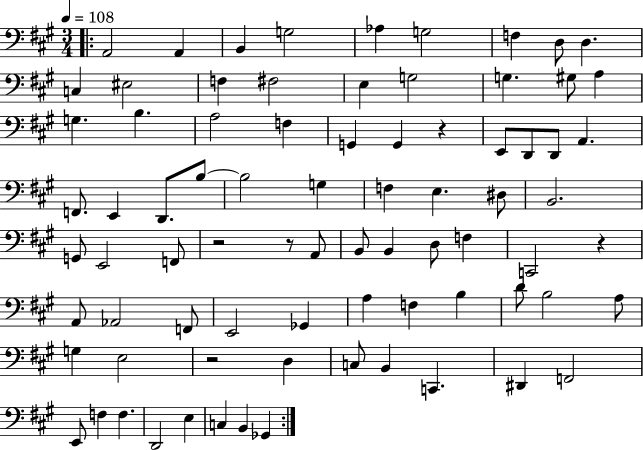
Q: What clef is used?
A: bass